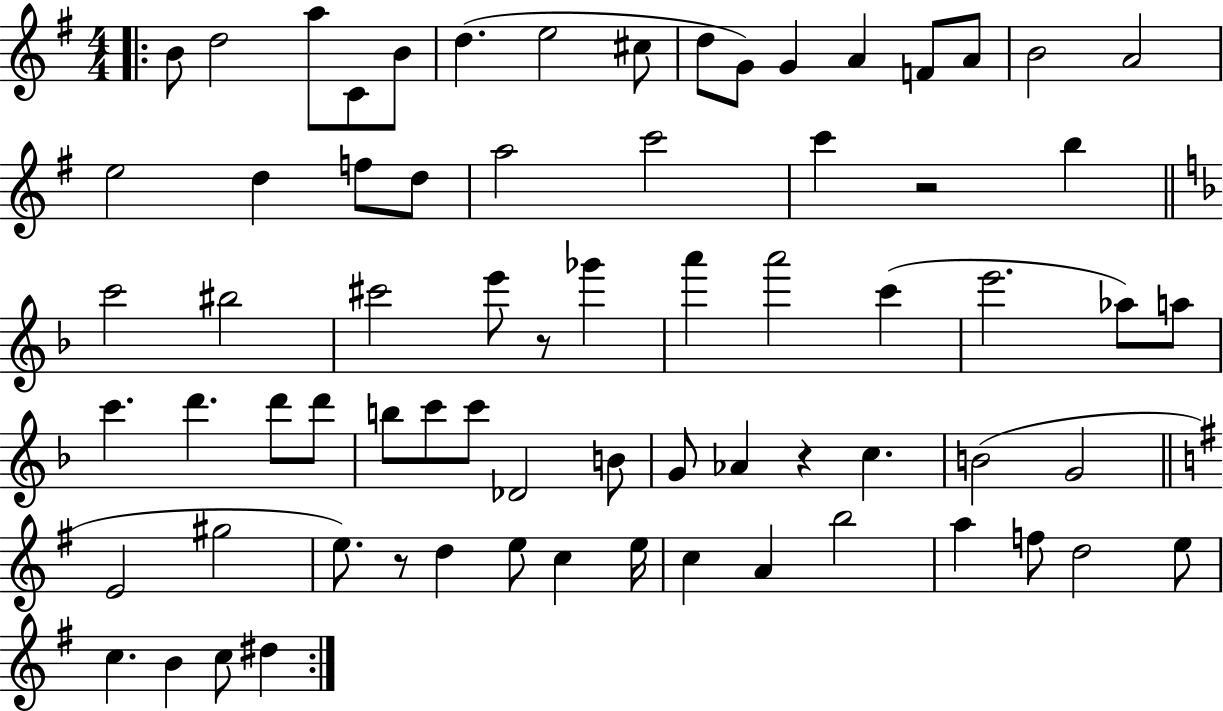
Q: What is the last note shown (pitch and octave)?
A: D#5